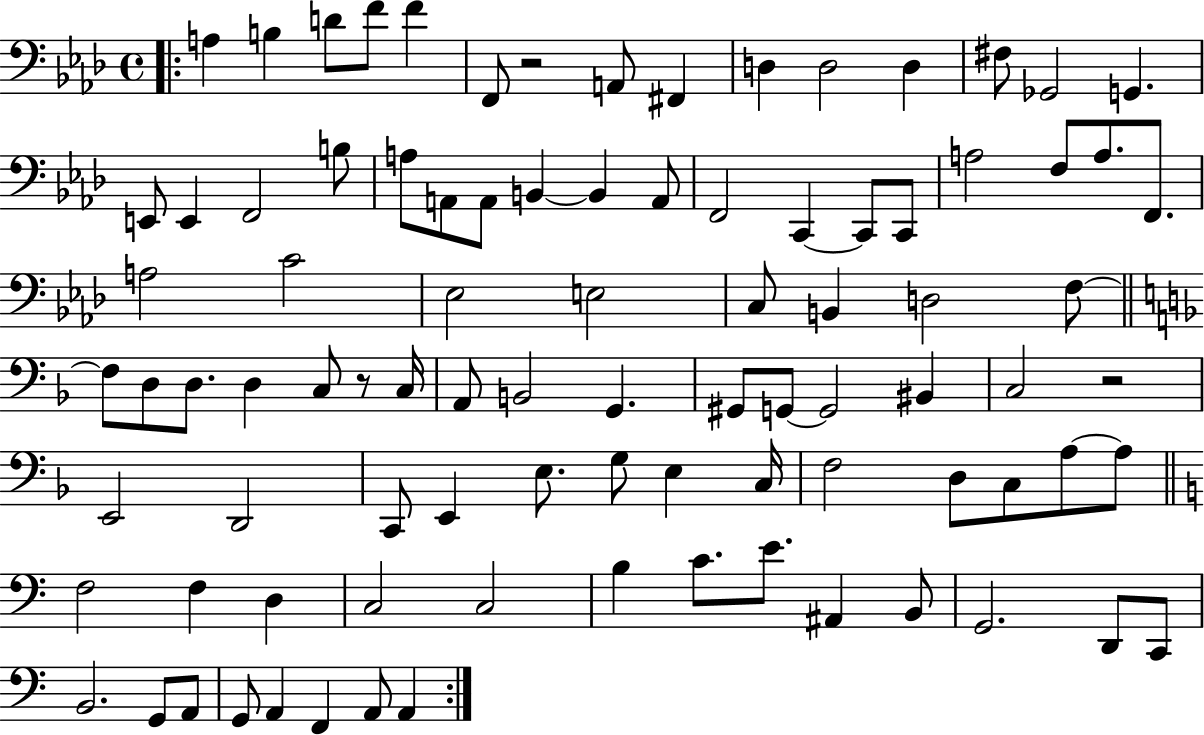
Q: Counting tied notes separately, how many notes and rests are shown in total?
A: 91